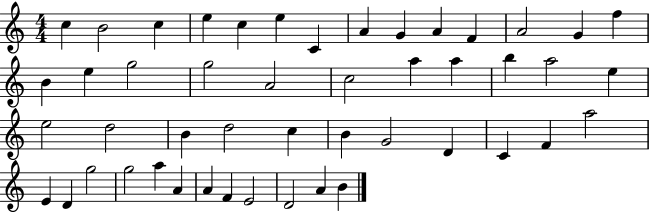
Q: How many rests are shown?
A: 0